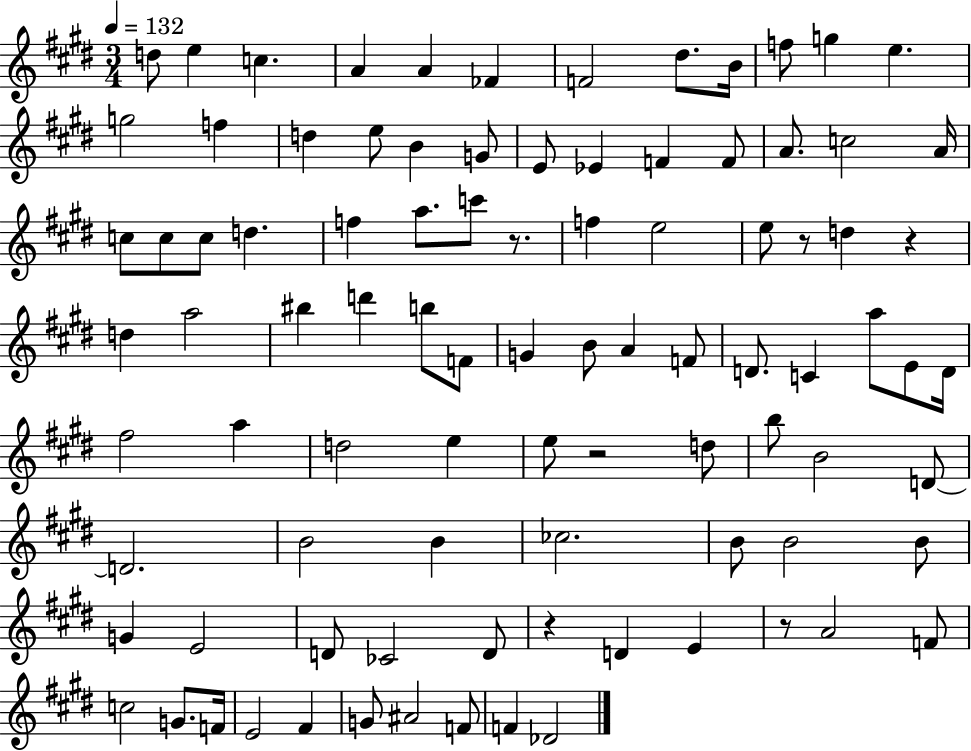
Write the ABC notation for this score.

X:1
T:
M:3/4
L:1/8
Q:1/4=132
K:E
=d e2 =c3 | A2 A2 _F2 | =F4 d3/2 B/2 | =f =g2 e3 |
=g4 =f2 | =d2 e B2 =G | E _E2 =F2 =F | A3/2 =c4 A/2 |
=c =c =c =d3 | =f2 a3/2 =c' z3/2 | =f2 e4 | e z =d2 z2 |
=d2 a4 | ^b2 =d'2 =b =F | =G2 B A2 =F | =D3/2 =C2 a E =D/2 |
f4 a2 | =d4 e2 | e z4 =d | b B4 =D- |
=D6 | B4 B2 | _c6 | B B4 B |
=G2 E4 | =D _C4 =D | z2 =D2 E2 | z A4 =F |
=c4 =G3/2 =F/2 | E4 F2 | =G ^A4 =F | =F2 _D4 |]